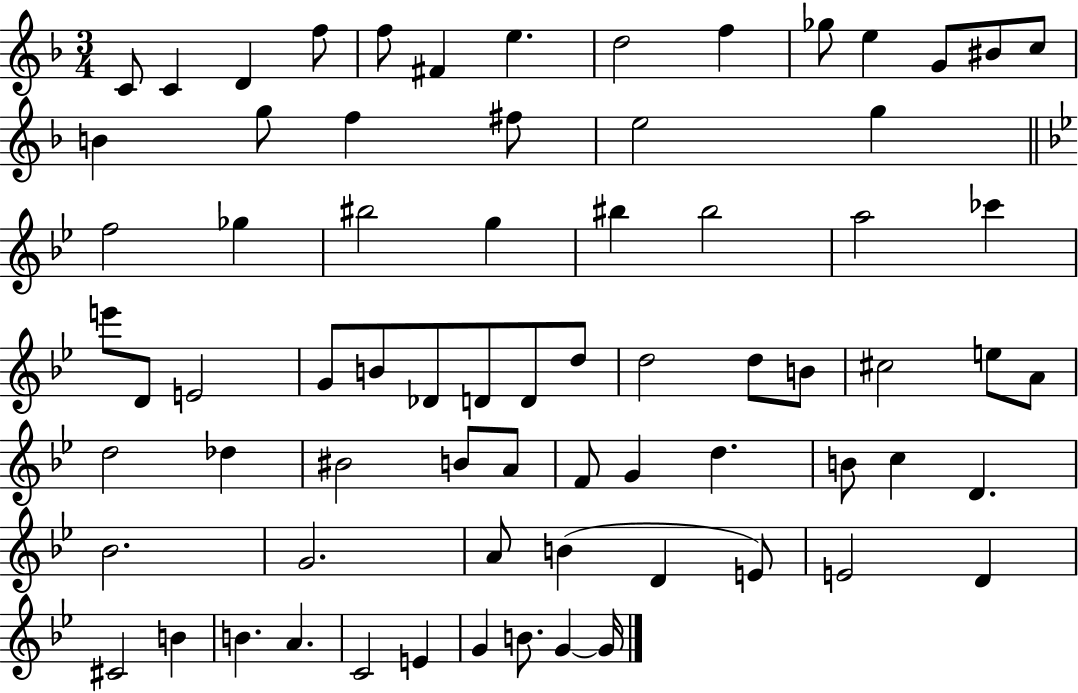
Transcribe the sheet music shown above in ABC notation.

X:1
T:
M:3/4
L:1/8
K:F
C C2 D2 f | f ^F2 e3 | d4 f2 | _g e2 =G ^B c |
=B2 g f2 ^f | e4 g2 ||
K:Gm
f4 _g2 | ^b4 g2 | ^b2 ^b4 | a4 _c'2 |
=e' D =E4 | G =B _D =D =D =d | d4 d =B | ^c4 =e A |
d4 _d2 | ^B4 =B A | F G2 d3 | =B c2 D3 |
B6 | G6 | A (=B2 D2 =E) | =E4 D2 |
^C4 =B2 | =B3 A3 | C4 =E2 | G2 =B3/2 G2- G/2 |]